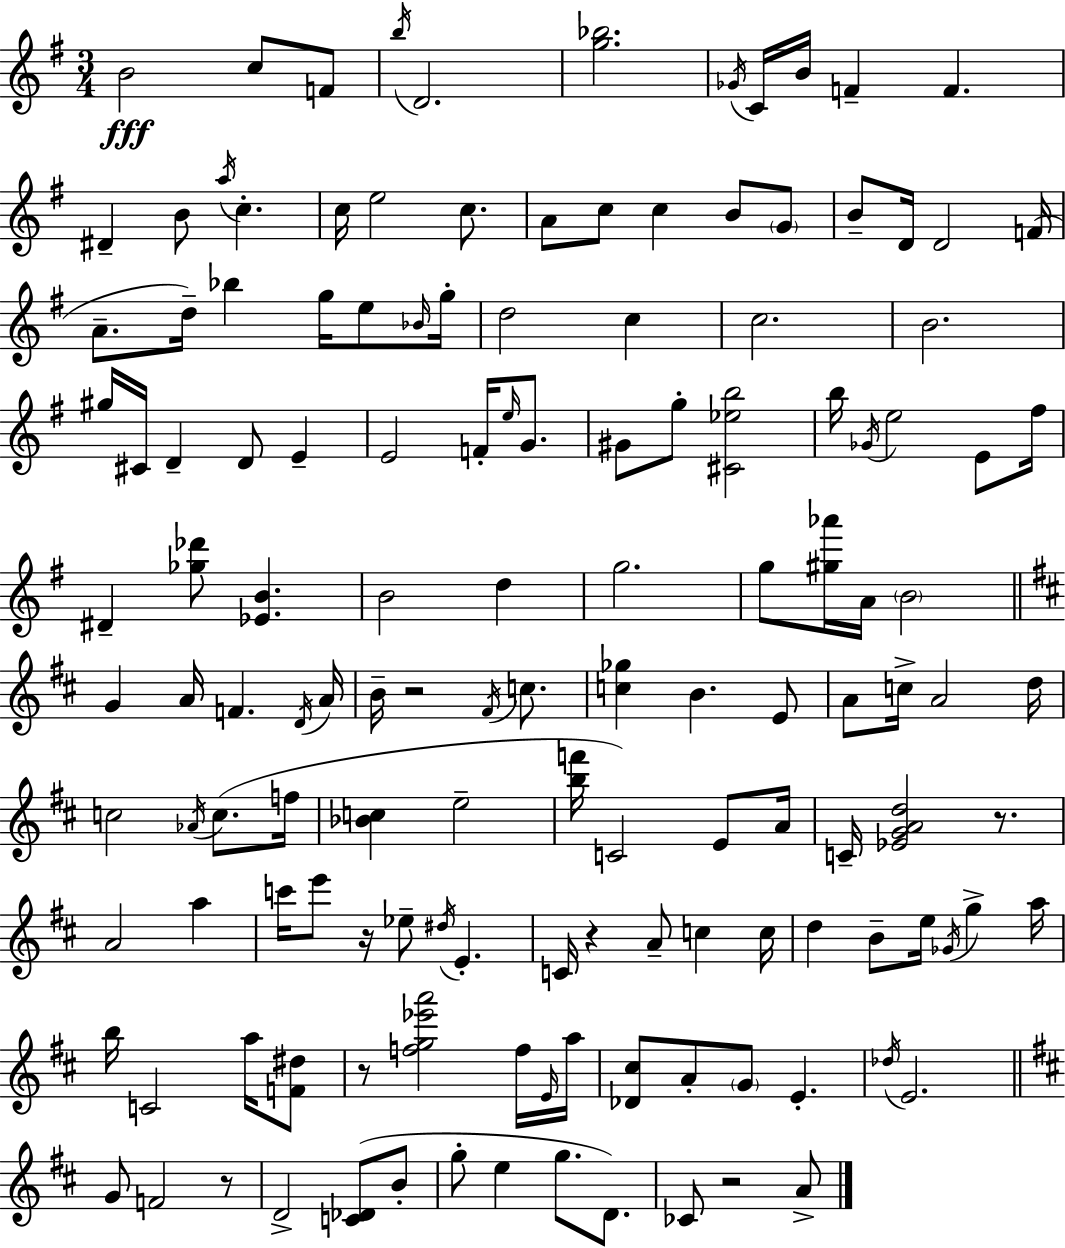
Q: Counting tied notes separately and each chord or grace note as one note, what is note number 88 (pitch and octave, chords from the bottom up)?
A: C4